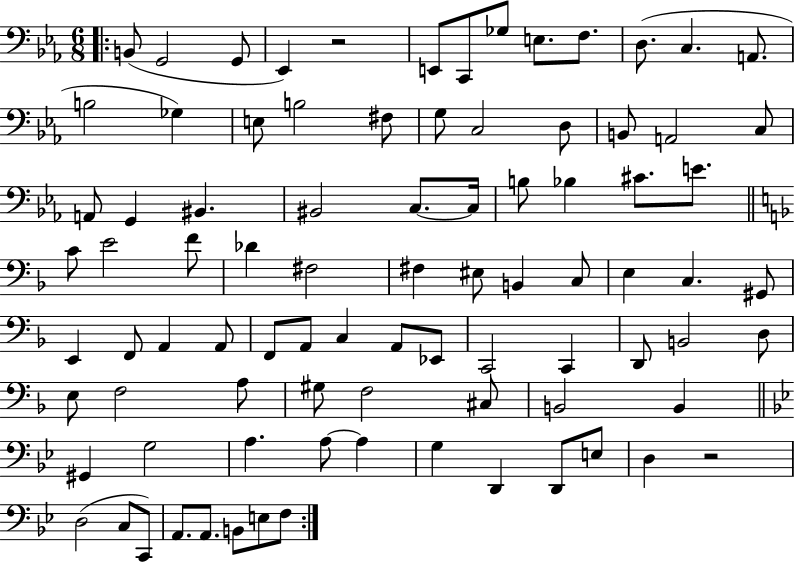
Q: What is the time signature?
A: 6/8